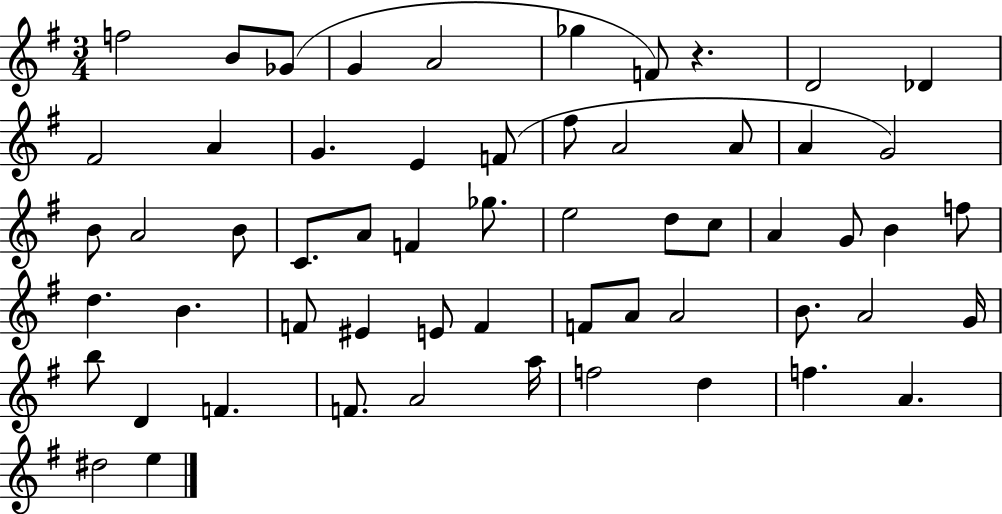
F5/h B4/e Gb4/e G4/q A4/h Gb5/q F4/e R/q. D4/h Db4/q F#4/h A4/q G4/q. E4/q F4/e F#5/e A4/h A4/e A4/q G4/h B4/e A4/h B4/e C4/e. A4/e F4/q Gb5/e. E5/h D5/e C5/e A4/q G4/e B4/q F5/e D5/q. B4/q. F4/e E#4/q E4/e F4/q F4/e A4/e A4/h B4/e. A4/h G4/s B5/e D4/q F4/q. F4/e. A4/h A5/s F5/h D5/q F5/q. A4/q. D#5/h E5/q